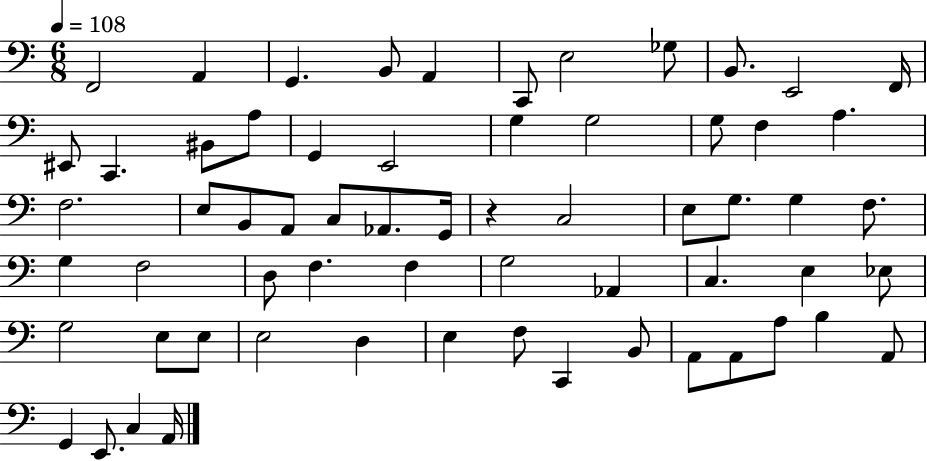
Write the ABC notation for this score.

X:1
T:
M:6/8
L:1/8
Q:1/4=108
K:C clef=bass
F,,4 A,,2 | G,,3 B,, A,,2 | C,, E,4 _G, | B,,3/2 E,,4 F,,/2 |
^E,, C,,3 ^B,, A, | G,,2 E,,4 | G,2 G,4 | G, F,2 A,3 |
F,6 | E, B,, A,, C, _A,,3/2 G,,/2 | z2 C,4 | E, G,3/2 G,2 F,3/2 |
G,2 F,4 | D, F,3 F,2 | G,4 _A,,2 | C,3 E,2 _E, |
G,4 E, E, | E,4 D,2 | E,2 F, C,,2 B,, | A,, A,, A, B,2 A,, |
G,,2 E,,3/2 C,2 A,,/2 |]